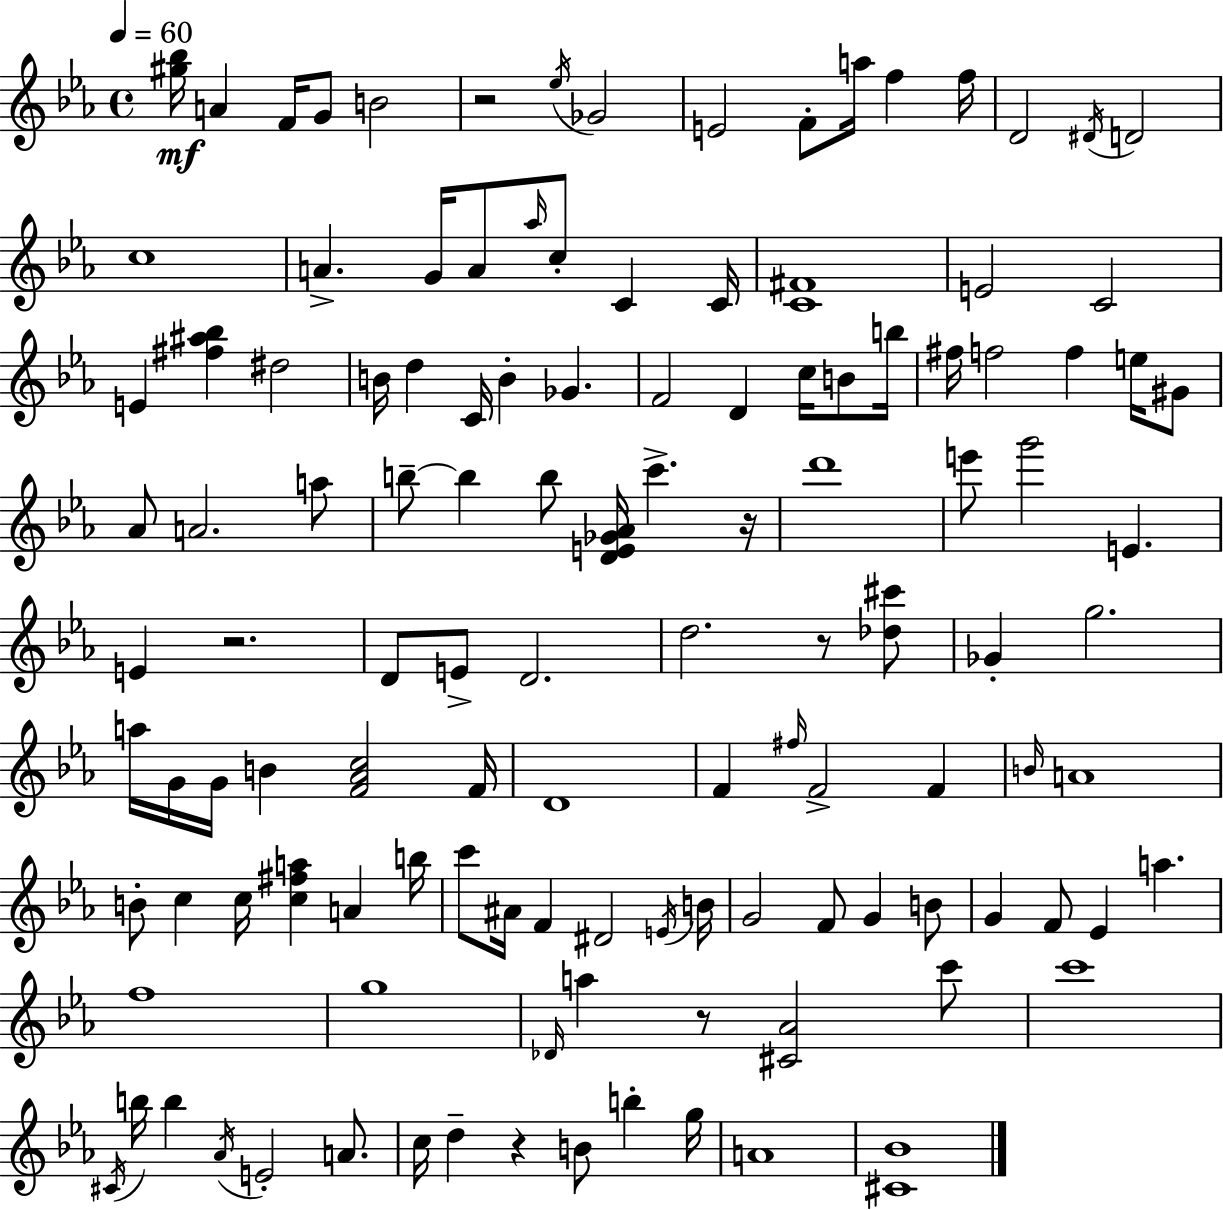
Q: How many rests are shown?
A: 6